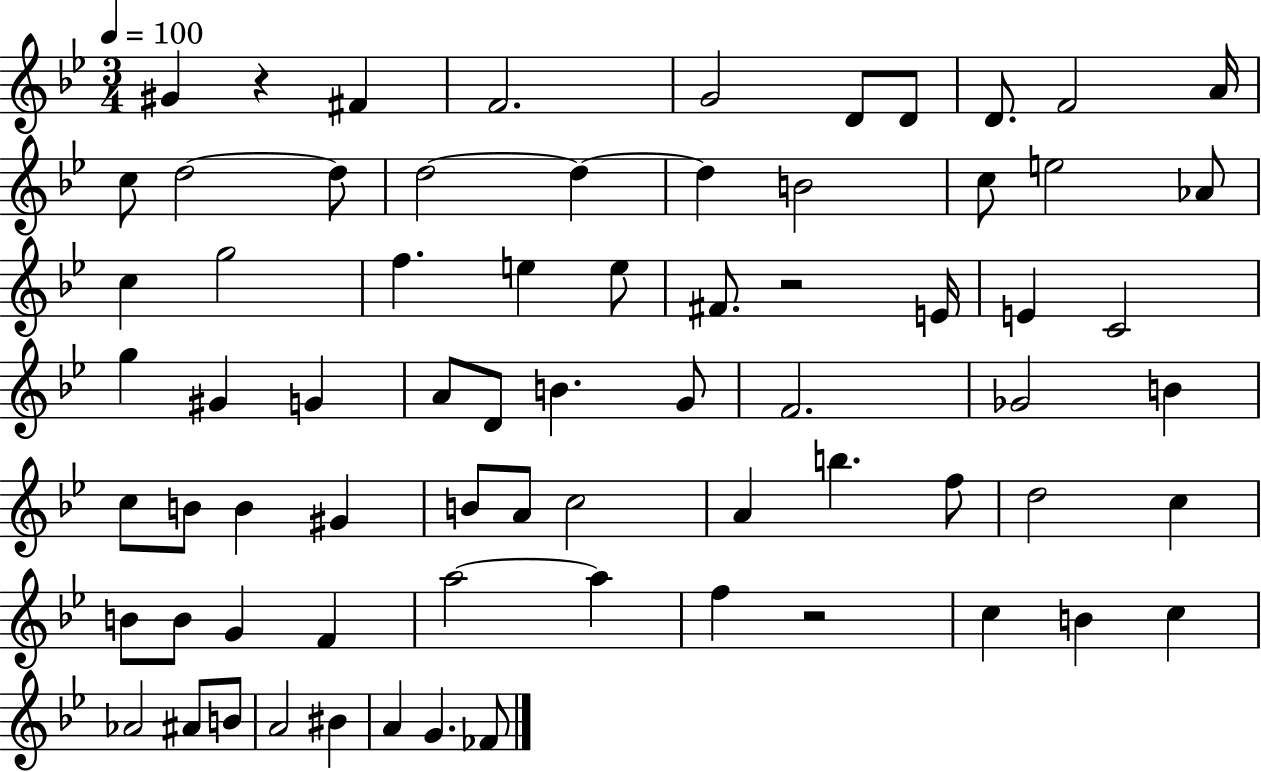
G#4/q R/q F#4/q F4/h. G4/h D4/e D4/e D4/e. F4/h A4/s C5/e D5/h D5/e D5/h D5/q D5/q B4/h C5/e E5/h Ab4/e C5/q G5/h F5/q. E5/q E5/e F#4/e. R/h E4/s E4/q C4/h G5/q G#4/q G4/q A4/e D4/e B4/q. G4/e F4/h. Gb4/h B4/q C5/e B4/e B4/q G#4/q B4/e A4/e C5/h A4/q B5/q. F5/e D5/h C5/q B4/e B4/e G4/q F4/q A5/h A5/q F5/q R/h C5/q B4/q C5/q Ab4/h A#4/e B4/e A4/h B#4/q A4/q G4/q. Fb4/e